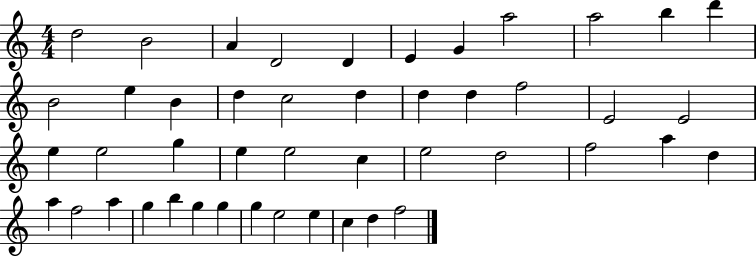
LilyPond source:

{
  \clef treble
  \numericTimeSignature
  \time 4/4
  \key c \major
  d''2 b'2 | a'4 d'2 d'4 | e'4 g'4 a''2 | a''2 b''4 d'''4 | \break b'2 e''4 b'4 | d''4 c''2 d''4 | d''4 d''4 f''2 | e'2 e'2 | \break e''4 e''2 g''4 | e''4 e''2 c''4 | e''2 d''2 | f''2 a''4 d''4 | \break a''4 f''2 a''4 | g''4 b''4 g''4 g''4 | g''4 e''2 e''4 | c''4 d''4 f''2 | \break \bar "|."
}